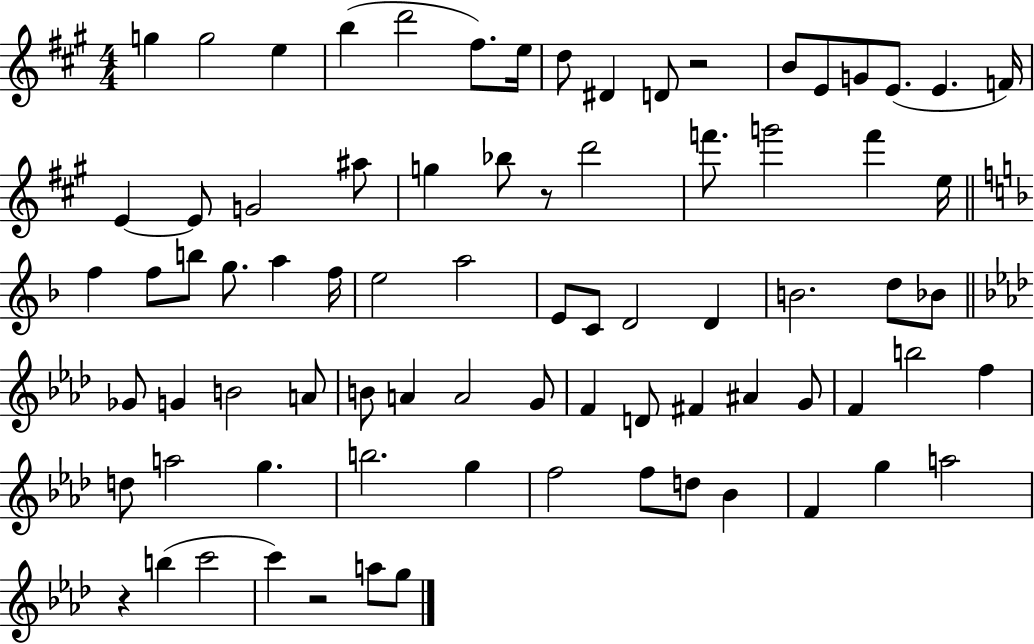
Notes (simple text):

G5/q G5/h E5/q B5/q D6/h F#5/e. E5/s D5/e D#4/q D4/e R/h B4/e E4/e G4/e E4/e. E4/q. F4/s E4/q E4/e G4/h A#5/e G5/q Bb5/e R/e D6/h F6/e. G6/h F6/q E5/s F5/q F5/e B5/e G5/e. A5/q F5/s E5/h A5/h E4/e C4/e D4/h D4/q B4/h. D5/e Bb4/e Gb4/e G4/q B4/h A4/e B4/e A4/q A4/h G4/e F4/q D4/e F#4/q A#4/q G4/e F4/q B5/h F5/q D5/e A5/h G5/q. B5/h. G5/q F5/h F5/e D5/e Bb4/q F4/q G5/q A5/h R/q B5/q C6/h C6/q R/h A5/e G5/e